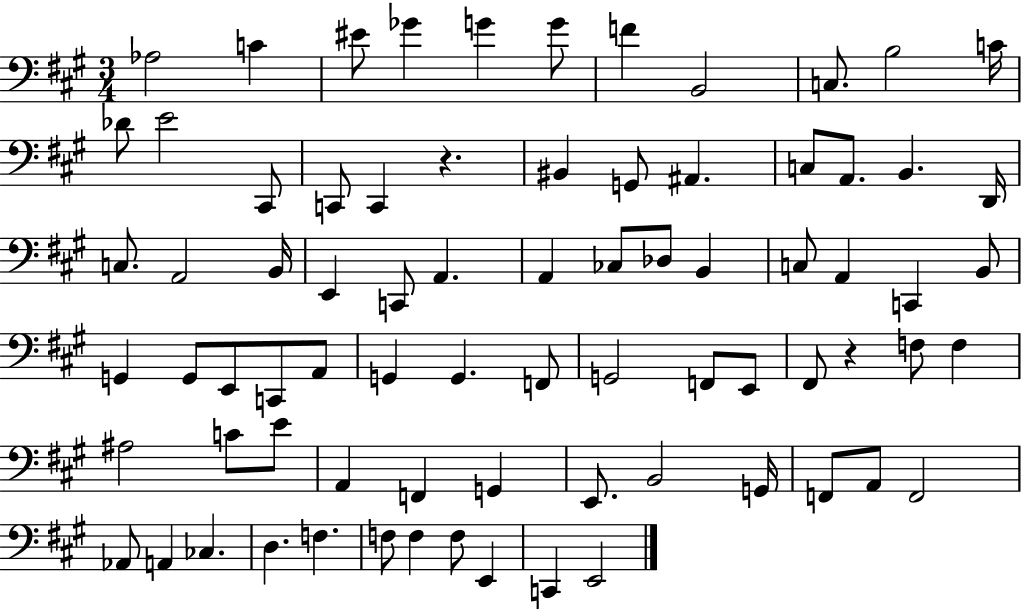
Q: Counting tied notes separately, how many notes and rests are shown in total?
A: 76